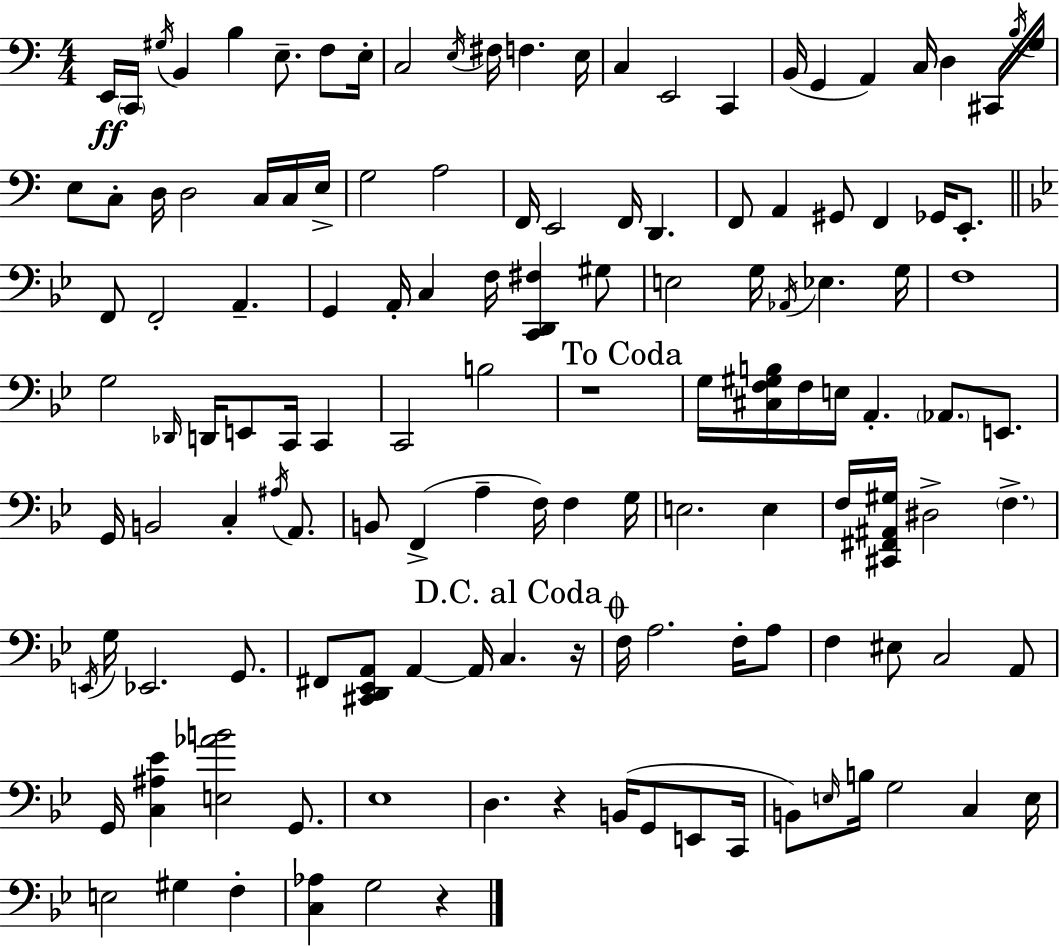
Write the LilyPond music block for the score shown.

{
  \clef bass
  \numericTimeSignature
  \time 4/4
  \key c \major
  e,16\ff \parenthesize c,16 \acciaccatura { gis16 } b,4 b4 e8.-- f8 e16-. | c2 \acciaccatura { e16 } fis16 f4. e16 | c4 e,2 c,4 | b,16( g,4 a,4) c16 d4 cis,16 \acciaccatura { b16 } g16 | \break e8 c8-. d16 d2 c16 c16 e16-> | g2 a2 | f,16 e,2 f,16 d,4. | f,8 a,4 gis,8 f,4 ges,16 e,8.-. | \break \bar "||" \break \key bes \major f,8 f,2-. a,4.-- | g,4 a,16-. c4 f16 <c, d, fis>4 gis8 | e2 g16 \acciaccatura { aes,16 } ees4. g16 | f1 | \break g2 \grace { des,16 } d,16 e,8 c,16 c,4 | c,2 b2 | r1 | \once \override Score.RehearsalMark.break-visibility = #begin-of-line-invisible \once \override Score.RehearsalMark.self-alignment-X = #RIGHT \mark "To Coda" g16 <cis f gis b>16 f16 e16 a,4.-. \parenthesize aes,8. e,8. | \break g,16 b,2 c4-. \acciaccatura { ais16 } a,8. | b,8 f,4->( a4-- f16) f4 g16 | e2. e4 | f16 <cis, fis, ais, gis>16 dis2-> \parenthesize f4.-> | \break \acciaccatura { e,16 } g16 ees,2. g,8. | fis,8 <cis, d, ees, a,>8 a,4~ a,16 c4. r16 | \once \override Score.RehearsalMark.break-visibility = #begin-of-line-invisible \once \override Score.RehearsalMark.self-alignment-X = #RIGHT \mark "D.C. al Coda" <>^\markup { \musicglyph "scripts.coda" } f16 a2. f16-. a8 | f4 eis8 c2 a,8 | \break g,16 <c ais ees'>4 <e aes' b'>2 g,8. | ees1 | d4. r4 b,16( g,8 e,8 c,16 | b,8) \grace { e16 } b16 g2 c4 e16 | \break e2 gis4 f4-. | <c aes>4 g2 r4 | \bar "|."
}